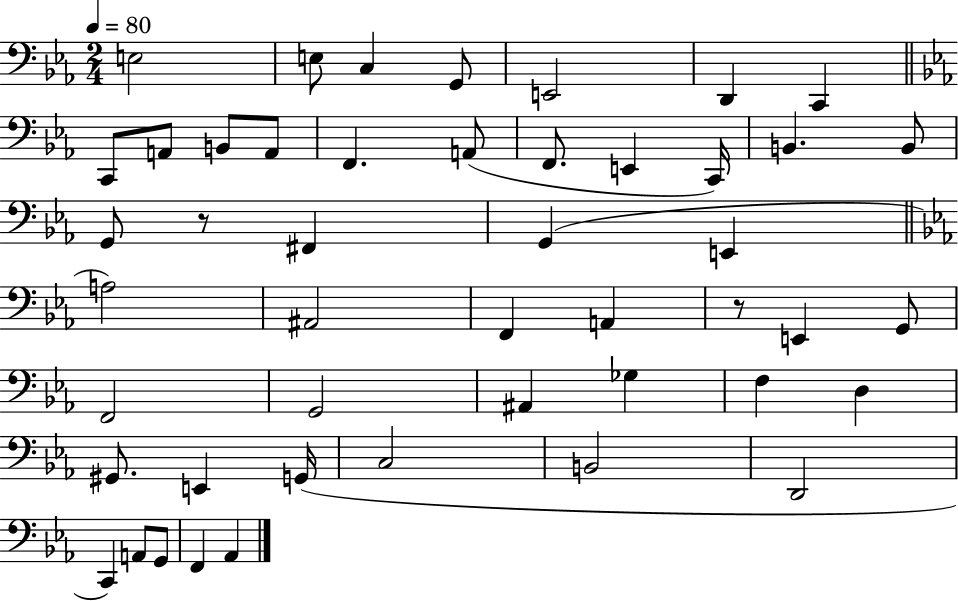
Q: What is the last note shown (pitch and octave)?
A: Ab2